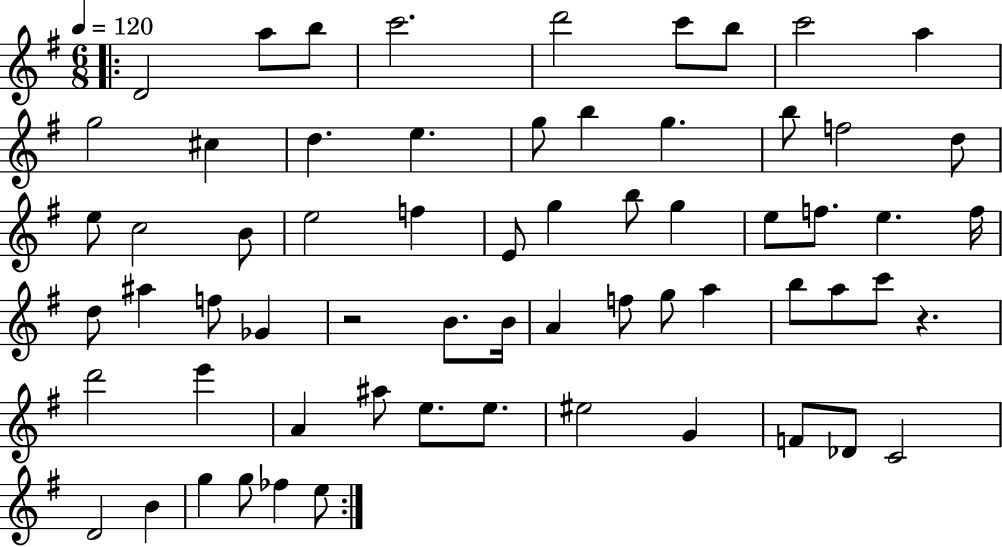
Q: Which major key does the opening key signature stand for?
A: G major